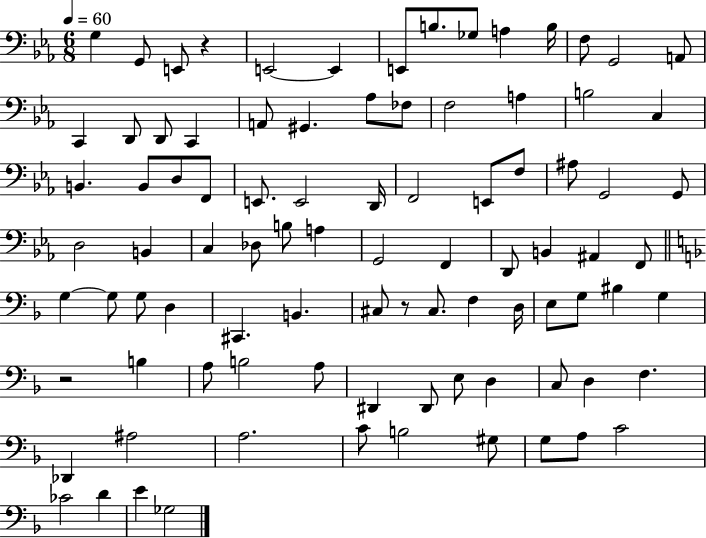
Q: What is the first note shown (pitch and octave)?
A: G3